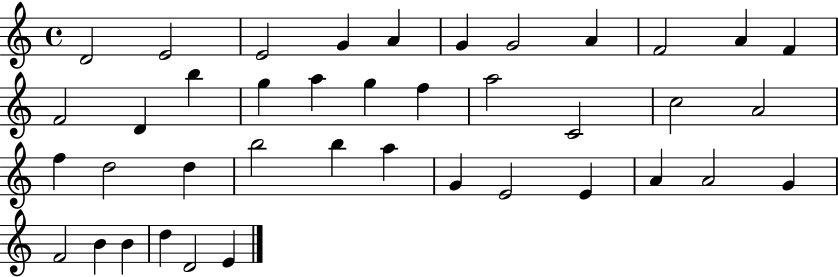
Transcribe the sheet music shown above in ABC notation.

X:1
T:
M:C
L:1/8
K:C
D4 E4 | E4 G2 A2 | G2 G4 A2 | F4 A2 F2 |
F4 D2 b2 | g2 a2 g2 f2 | a4 C4 | c4 A4 |
f2 d4 d2 | b4 b2 a2 | G2 E4 E2 | A2 A4 G2 |
F4 B2 B2 | d2 D4 E2 |]